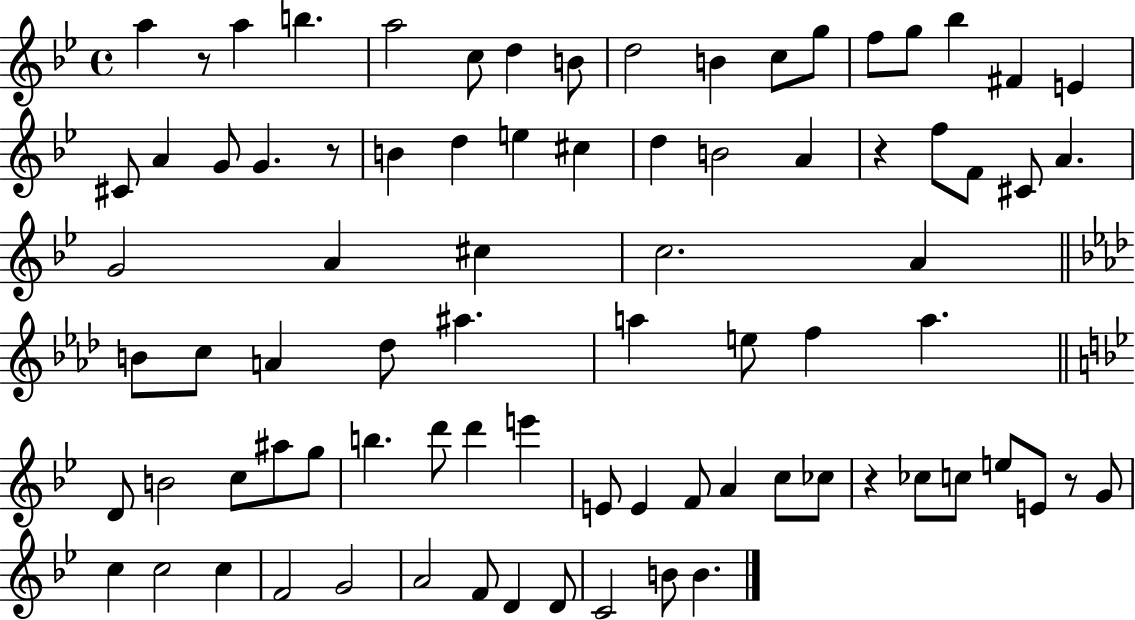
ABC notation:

X:1
T:
M:C
L:1/8
K:Bb
a2 z a2 =b3 | a4 c d2 =B | d4 =B2 c g | f g b2 ^F2 =E2 |
^C A2 G G3 z | =B2 d2 =e2 ^c2 | d2 =B4 A2 | z2 f F ^C A3 |
G4 A2 ^c2 | c6 A2 ||
K:Ab
=B c =A2 d ^a3 | =a2 =e f2 =a3 ||
K:Bb
D =B4 c ^a g | =b3 d' d'2 =e'2 | =E =E2 F A2 c _c | z2 _c =c =e =E z G |
c2 c4 c2 | F4 G4 | A4 F D2 D | C4 =B =B3 |]